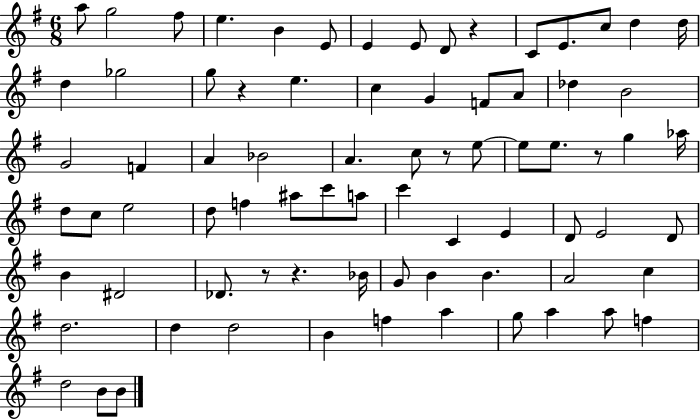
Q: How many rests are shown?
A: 6